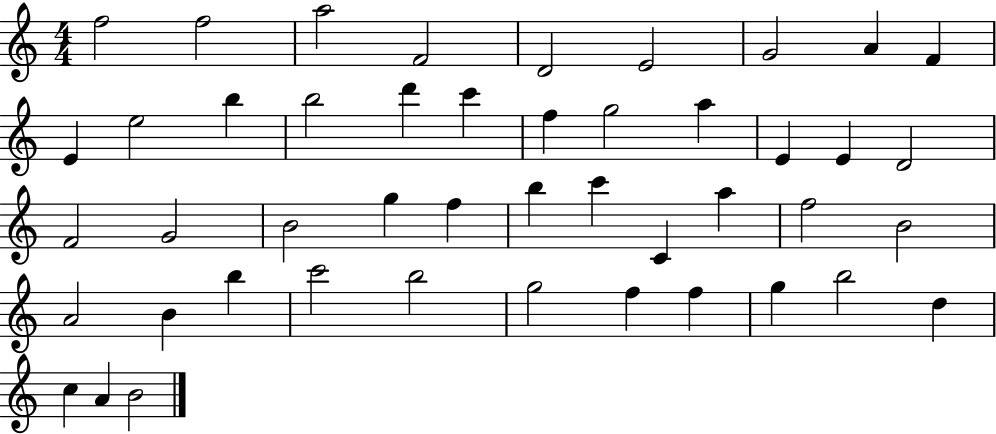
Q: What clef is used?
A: treble